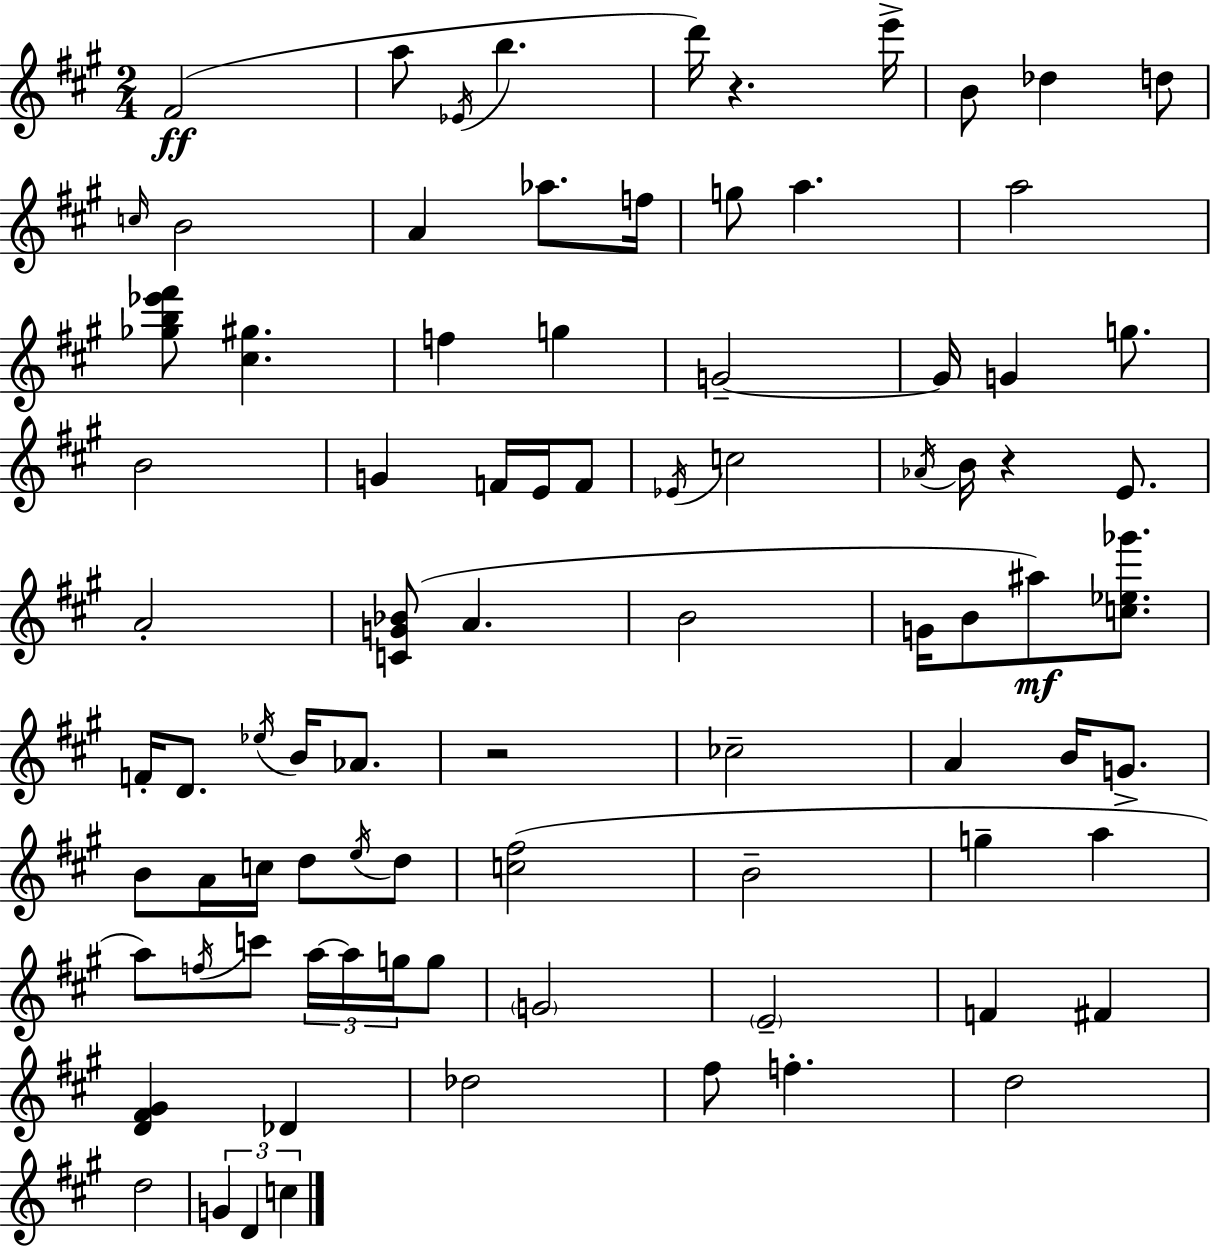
X:1
T:
M:2/4
L:1/8
K:A
(!ff!F4 | a {/_E/2} b3 | d'/2) z3 !accent!e'/2 | B _d2 =d |
{=c/2} B4 | A2 _a3/2 =f/2 | =g a3 | a4 |
[_gb_e'f'] [c^g]3 | =f2 =g2 | !tenuto!=G4- | =G/2 =G2 =g3/2 |
B4 | =G2 =F/2 E/2 =F | {/_E/2} =c4 | {/_A/2} B/2 z2 E3/2 |
.A4 | ([=C=G_B] A3 | B4 | =G/2 B !mf!^a) [=c_e_g']3/2 |
.=F/2 D3/2 {/_e/2} B/2 _A3/2 | z4 | !tenuto!_c4 | A2 B/2 !accent!=G3/2 |
B A/2 =c/2 d {/e/2} d | ([=cf]4 | !tenuto!B4 | !tenuto!=g2 a2 |
a) {/=f/2} =c' (3a/2- a/2 =g/2 =g | =G4 | !tenuto!E4 | =F2 ^F2 |
[DFG]2 _D2 | _d4 | f .=f3 | d4 |
d4 | (3=G2 D2 =c2 |]